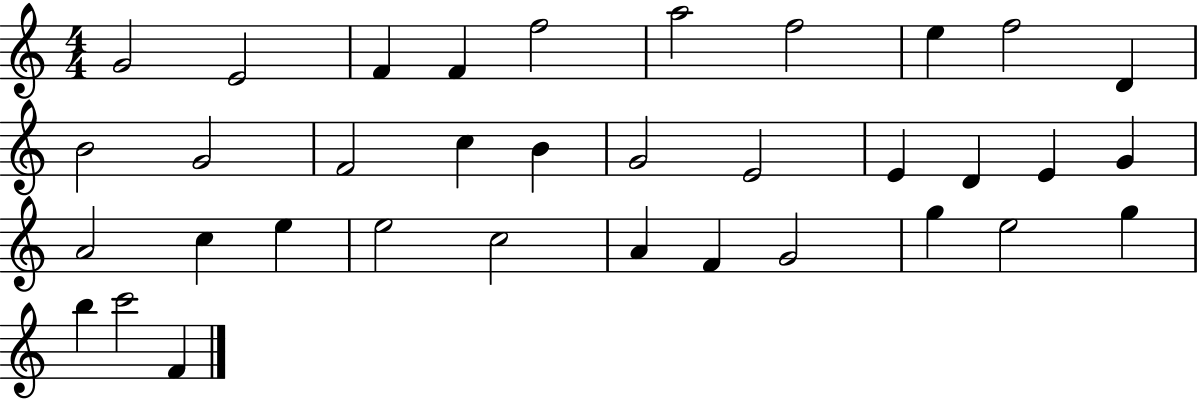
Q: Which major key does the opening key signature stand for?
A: C major